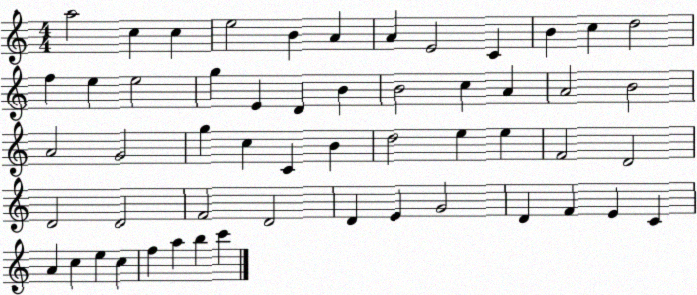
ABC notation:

X:1
T:
M:4/4
L:1/8
K:C
a4 c2 c2 | e4 B2 A2 | A2 E4 C2 | B2 c2 d4 |
f2 e2 e4 | g2 E2 D2 B2 | B4 c2 A2 | A4 B4 |
A4 G4 | g2 c2 C2 B2 | d4 e2 e2 | F4 D4 |
D4 D4 | F4 D4 | D2 E2 G4 | D2 F2 E2 C2 |
A2 c2 e2 c2 | f2 a2 b2 c'2 |]